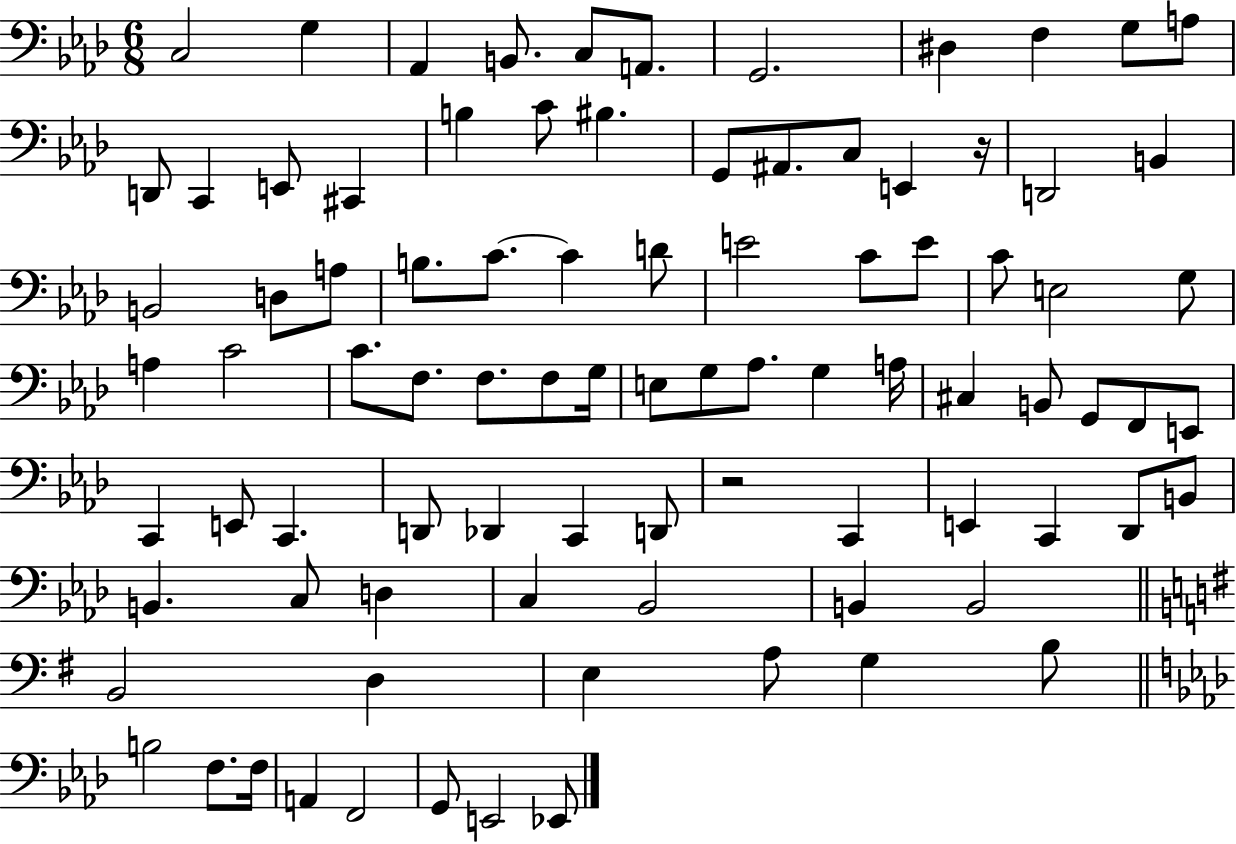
C3/h G3/q Ab2/q B2/e. C3/e A2/e. G2/h. D#3/q F3/q G3/e A3/e D2/e C2/q E2/e C#2/q B3/q C4/e B#3/q. G2/e A#2/e. C3/e E2/q R/s D2/h B2/q B2/h D3/e A3/e B3/e. C4/e. C4/q D4/e E4/h C4/e E4/e C4/e E3/h G3/e A3/q C4/h C4/e. F3/e. F3/e. F3/e G3/s E3/e G3/e Ab3/e. G3/q A3/s C#3/q B2/e G2/e F2/e E2/e C2/q E2/e C2/q. D2/e Db2/q C2/q D2/e R/h C2/q E2/q C2/q Db2/e B2/e B2/q. C3/e D3/q C3/q Bb2/h B2/q B2/h B2/h D3/q E3/q A3/e G3/q B3/e B3/h F3/e. F3/s A2/q F2/h G2/e E2/h Eb2/e